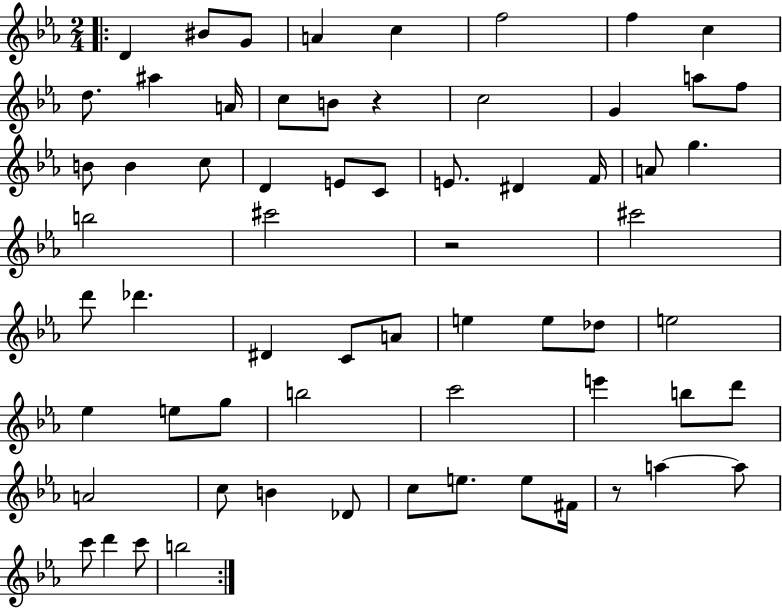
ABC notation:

X:1
T:
M:2/4
L:1/8
K:Eb
|: D2 ^B G | =A2 c2 | f4 | f2 c2 |
d3/2 ^a2 =A/2 | c =B z2 | c4 | G2 =a f |
=B =B2 c | D2 =E C | =E3/2 ^D2 F/2 | =A g3 |
=b4 | ^c'4 | z4 | ^c'4 |
d' _d'3 | ^D2 C =A | =e2 =e _d | =e4 |
e2 =e g | =b4 | c'4 | =e'2 =b d' |
=A4 | c =B2 _D | c =e3/2 =e ^F/2 | z =a2- =a |
c' d'2 c' | =b4 :|